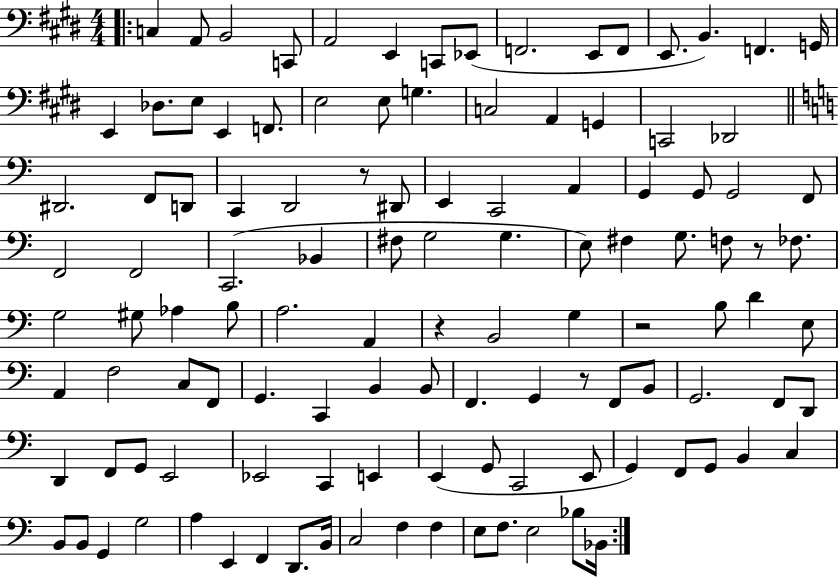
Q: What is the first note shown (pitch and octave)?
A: C3